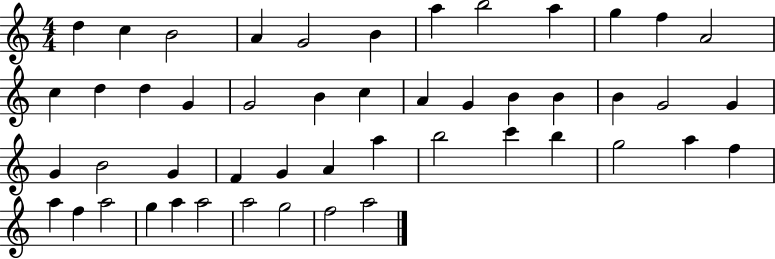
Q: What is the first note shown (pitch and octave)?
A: D5